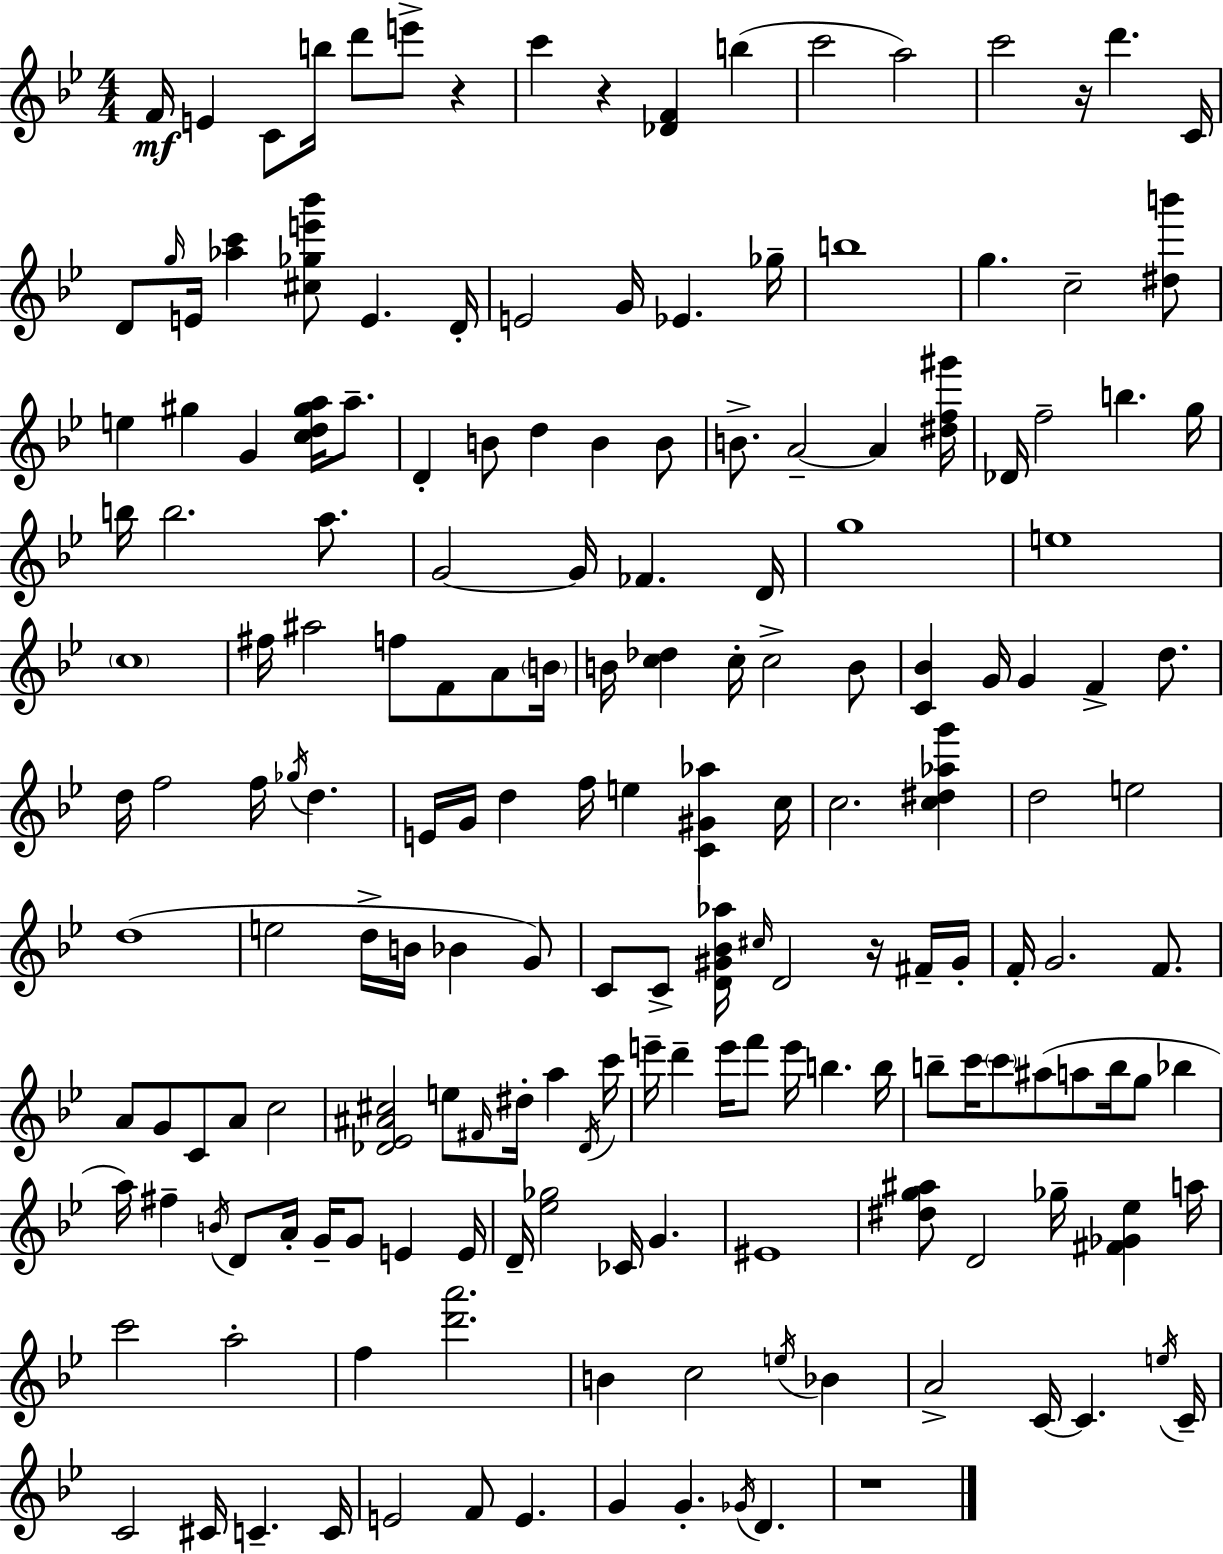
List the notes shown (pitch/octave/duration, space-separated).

F4/s E4/q C4/e B5/s D6/e E6/e R/q C6/q R/q [Db4,F4]/q B5/q C6/h A5/h C6/h R/s D6/q. C4/s D4/e {G5/s} E4/s [Ab5,C6]/q [C#5,Gb5,E6,Bb6]/e E4/q. D4/s E4/h G4/s Eb4/q. Gb5/s B5/w G5/q. C5/h [D#5,B6]/e E5/q G#5/q G4/q [C5,D5,G#5,A5]/s A5/e. D4/q B4/e D5/q B4/q B4/e B4/e. A4/h A4/q [D#5,F5,G#6]/s Db4/s F5/h B5/q. G5/s B5/s B5/h. A5/e. G4/h G4/s Fb4/q. D4/s G5/w E5/w C5/w F#5/s A#5/h F5/e F4/e A4/e B4/s B4/s [C5,Db5]/q C5/s C5/h B4/e [C4,Bb4]/q G4/s G4/q F4/q D5/e. D5/s F5/h F5/s {Gb5/s} D5/q. E4/s G4/s D5/q F5/s E5/q [C4,G#4,Ab5]/q C5/s C5/h. [C5,D#5,Ab5,G6]/q D5/h E5/h D5/w E5/h D5/s B4/s Bb4/q G4/e C4/e C4/e [D4,G#4,Bb4,Ab5]/s {C#5/s} D4/h R/s F#4/s G#4/s F4/s G4/h. F4/e. A4/e G4/e C4/e A4/e C5/h [Db4,Eb4,A#4,C#5]/h E5/e {F#4/s} D#5/s A5/q {Db4/s} C6/s E6/s D6/q E6/s F6/e E6/s B5/q. B5/s B5/e C6/s C6/e A#5/e A5/e B5/s G5/e Bb5/q A5/s F#5/q {B4/s} D4/e A4/s G4/s G4/e E4/q E4/s D4/s [Eb5,Gb5]/h Cb4/s G4/q. E#4/w [D#5,G5,A#5]/e D4/h Gb5/s [F#4,Gb4,Eb5]/q A5/s C6/h A5/h F5/q [D6,A6]/h. B4/q C5/h {E5/s} Bb4/q A4/h C4/s C4/q. {E5/s} C4/s C4/h C#4/s C4/q. C4/s E4/h F4/e E4/q. G4/q G4/q. {Gb4/s} D4/q. R/w